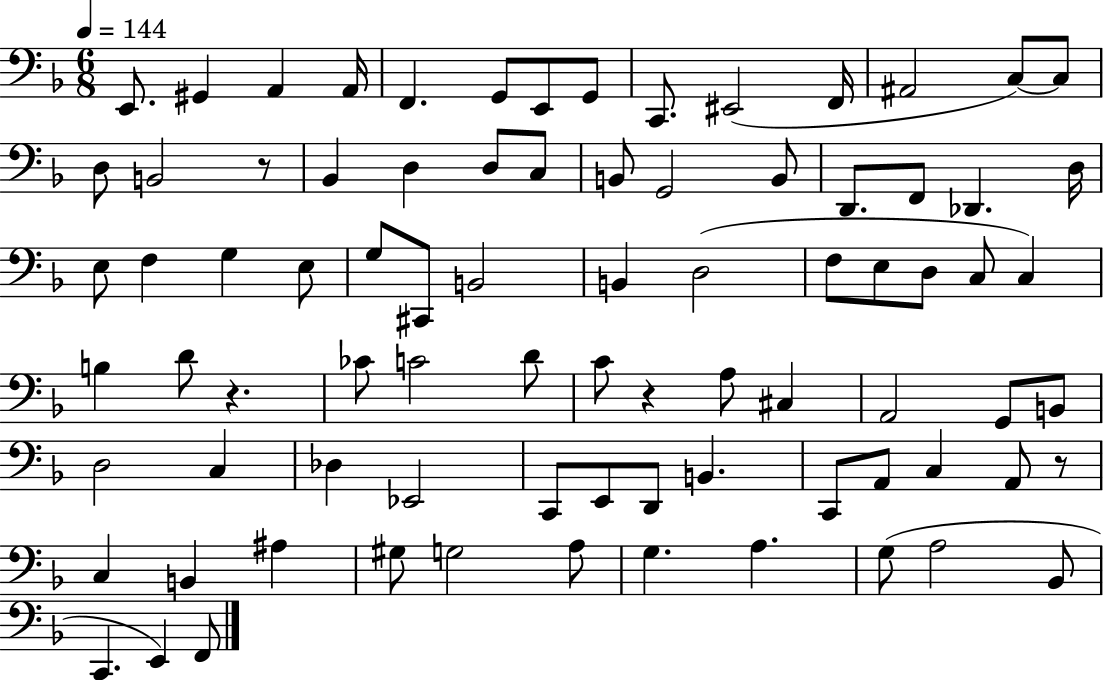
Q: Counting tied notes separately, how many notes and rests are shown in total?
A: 82